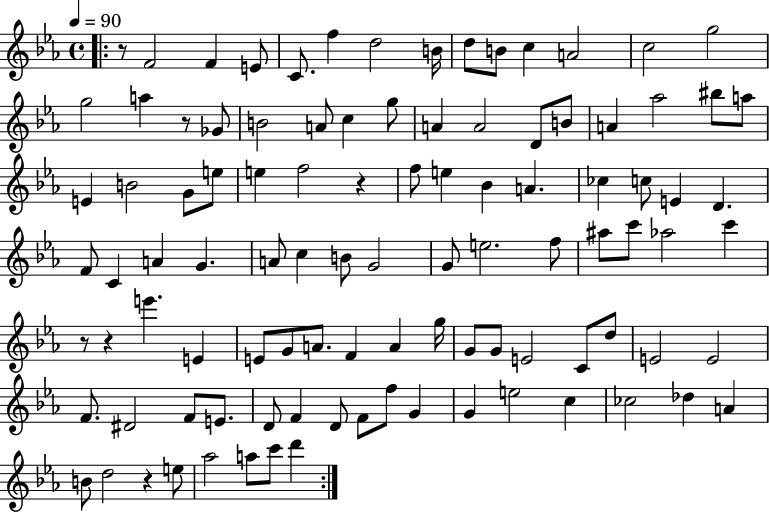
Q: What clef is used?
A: treble